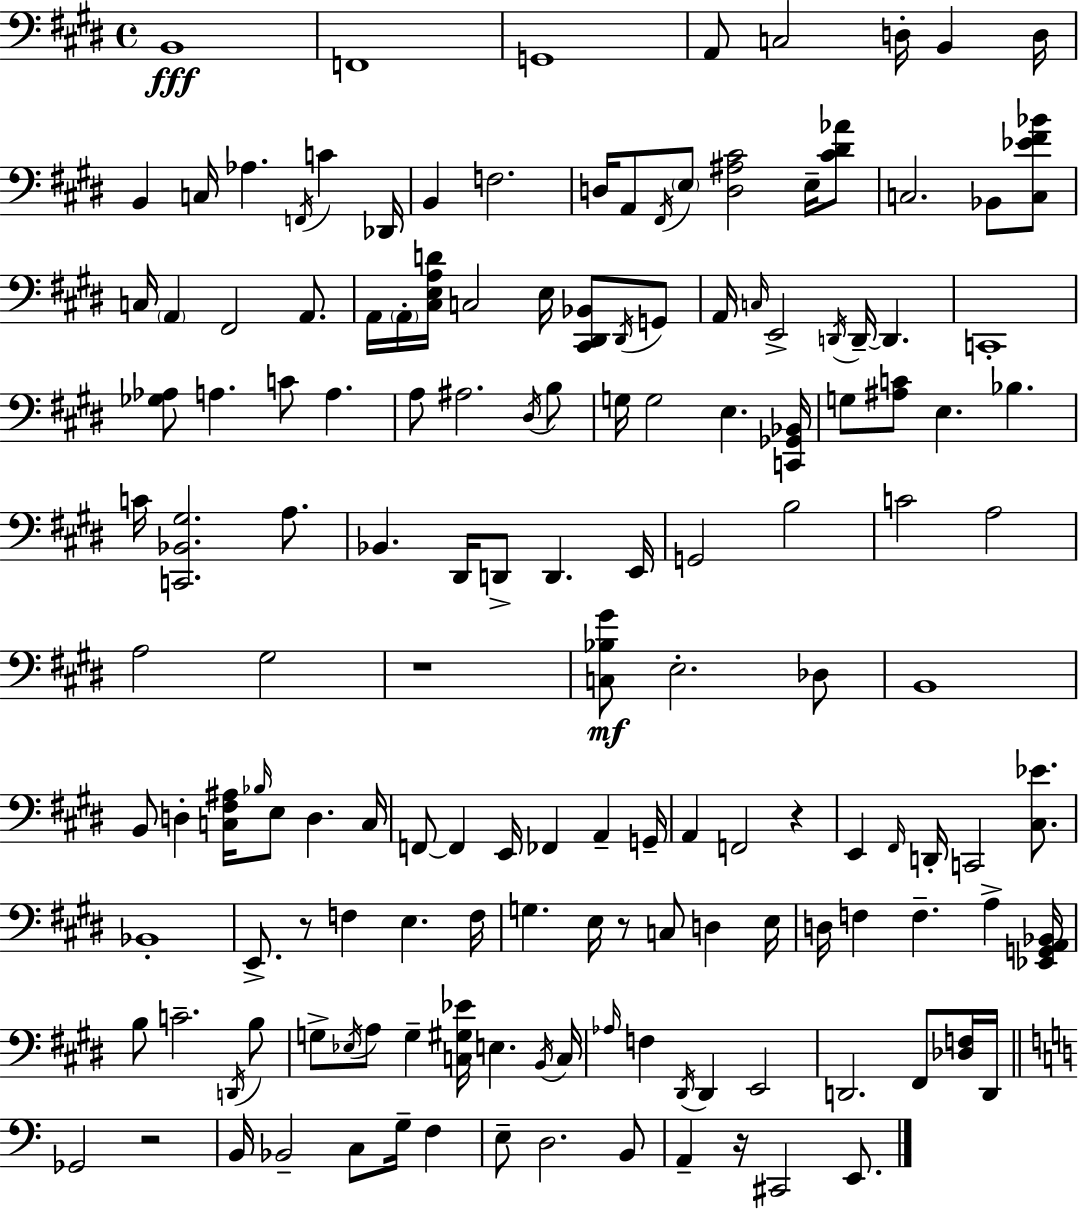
X:1
T:
M:C
L:1/8
K:E clef=bass
!fff!B,,8 | =F,,8 | =G,,8 | A,, =C,4 .=D,/2 B,,2 =D,/2 |
B,,2 =C,/2 _A,3 {/=F,,/2} =C2 _D,,/2 | B,,2 =F,6 | =D,/2 A,, {/F,,/2} E, [=D,^A,C]4 !tenuto!E,/2 [C^D_A] | =C,6 _B,, [=C,_EF_B] |
=C,/2 A,,2 F,,4 A,,3/2 | A,,/2 .A,,/2 [C,E,A,=D]/2 =C,4 E,/2 [^C,,^D,,_B,,] {/^D,,/2} =G,, | A,,/2 {=C,/2} !accent!E,,4 {/=D,,/2} !tenuto!=D,,/2- =D,,3 | .=C,,8 |
[_G,_A,] =A,3 =C =A,3 | A, ^A,6 {/D,/2} B, | =G,/2 =G,4 E,3 [=C,,_G,,_B,,]/2 | =G, [^A,=C] E,3 _B,3 |
=C/2 [=C,,_B,,G,]6 A,3/2 | _B,,3 D,,/2 !accent!=D,, =D,,3 E,,/2 | =G,,4 B,4 | =C4 A,4 |
A,4 G,4 | z8 | !mf![=C,_B,G] .E,6 _D, | B,,8 |
B,, .=D,2 [=C,F,^A,]/2 {_B,/2} E, =D,3 =C,/2 | =F,,- =F,,2 E,,/2 _F,,2 !tenuto!A,,2 !tenuto!=G,,/2 | A,,2 =F,,4 z2 | E,,2 {F,,/2} .=D,,/2 =C,,4 [^C,_E]3/2 |
._B,,8 | !accent!E,,3/2 z =F,2 E,3 =F,/2 | =G,3 E,/2 z =C, =D,2 E,/2 | =D,/2 =F,2 !tenuto!=F,3 !accent!A,2 [_E,,=G,,A,,_B,,]/2 |
B, !tenuto!=C6 {/=D,,/2} B, | !accent!=G, {/_E,/2} A, !tenuto!=G,2 [=C,^G,_E]/2 =E,3 {/B,,/2} =C,/2 | {_A,/2} =F,2 {/D,,/2} D,,2 E,,4 | =D,,6 F,, [_D,=F,]/2 =D,,/2 ||
K:C clef=bass
_G,,4 z4 | B,,/2 !tenuto!_B,,4 C, !tenuto!G,/2 F,2 | !tenuto!E, D,6 B,, | !tenuto!A,,2 z/2 ^C,,4 E,,3/2 |]